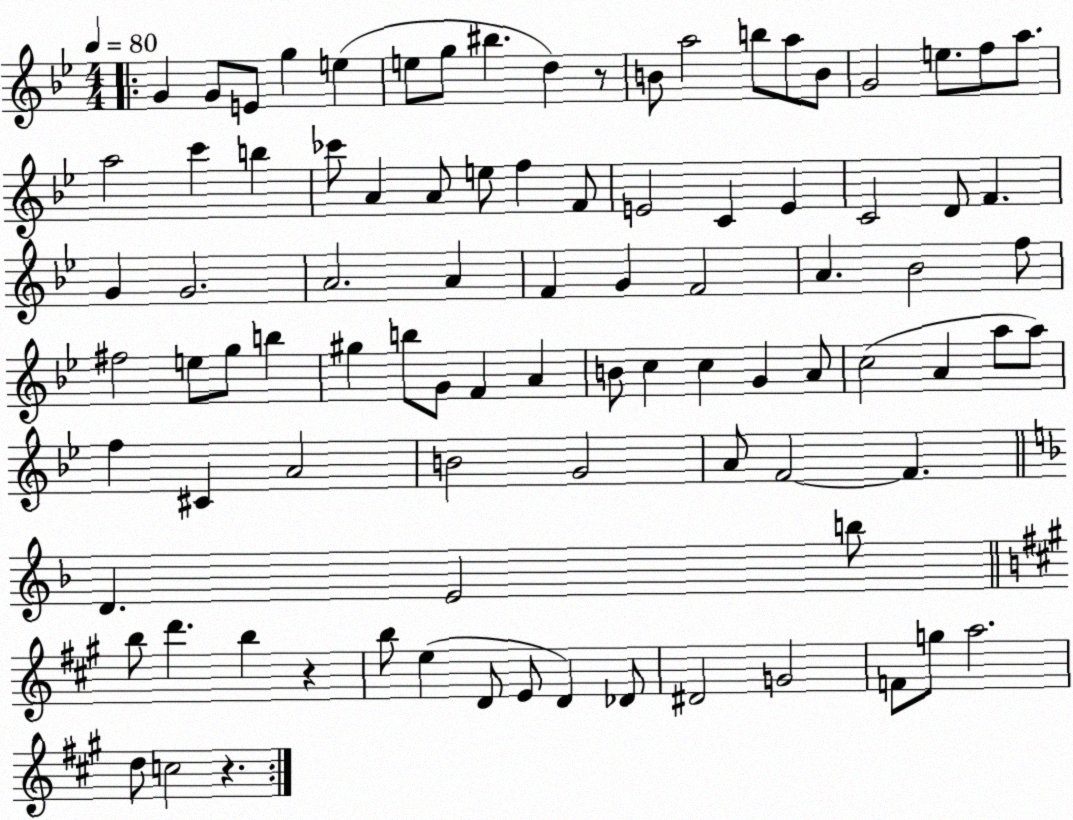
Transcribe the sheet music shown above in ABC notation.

X:1
T:
M:4/4
L:1/8
Q:1/4=80
K:Bb
|: G2 G =E g2 (=e2 | =e g ^b3 d2) z | =B a4 =b a =B | G4 =e3/2 f a3/2 |
a4 c'2 =b2 | _c' A2 A =e f2 F | =E4 C2 =E2 | C4 D F3 |
G2 G6 | A6 A2 | F2 G2 F4 | A3 B4 f |
^f4 =e g =b2 | ^g2 =b =G F2 A2 | =B c2 c2 G2 A | (c4 A2 a a) |
f2 ^C2 A4 | =B4 G4 | A F4- F3 ||
K:Dm
D3 E4 =b ||
K:A
b d'3 b2 z2 | b (e2 D E D2) _D | ^D4 =G4 | =F =g a6 |
d =c4 z3 :|